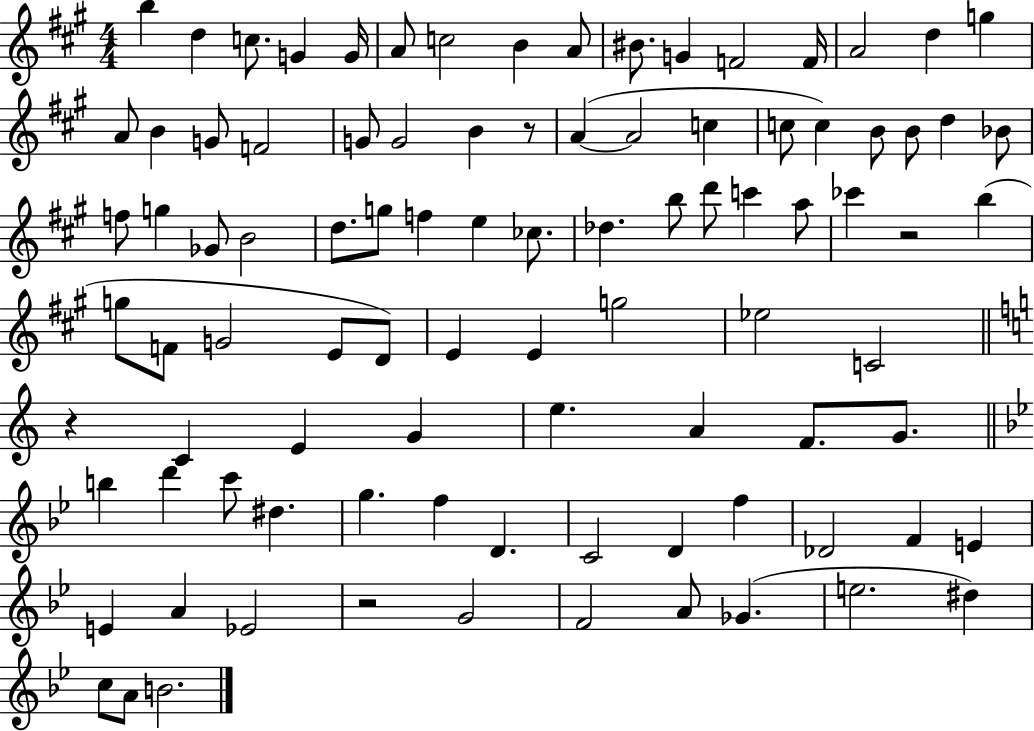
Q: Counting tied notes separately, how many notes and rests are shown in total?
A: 94